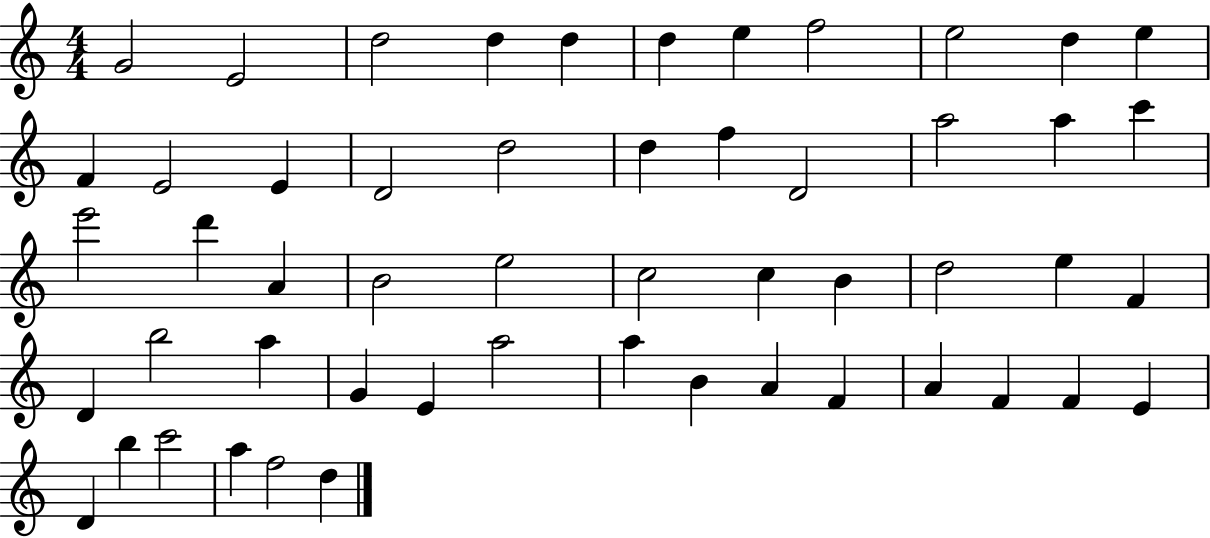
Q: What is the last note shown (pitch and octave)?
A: D5